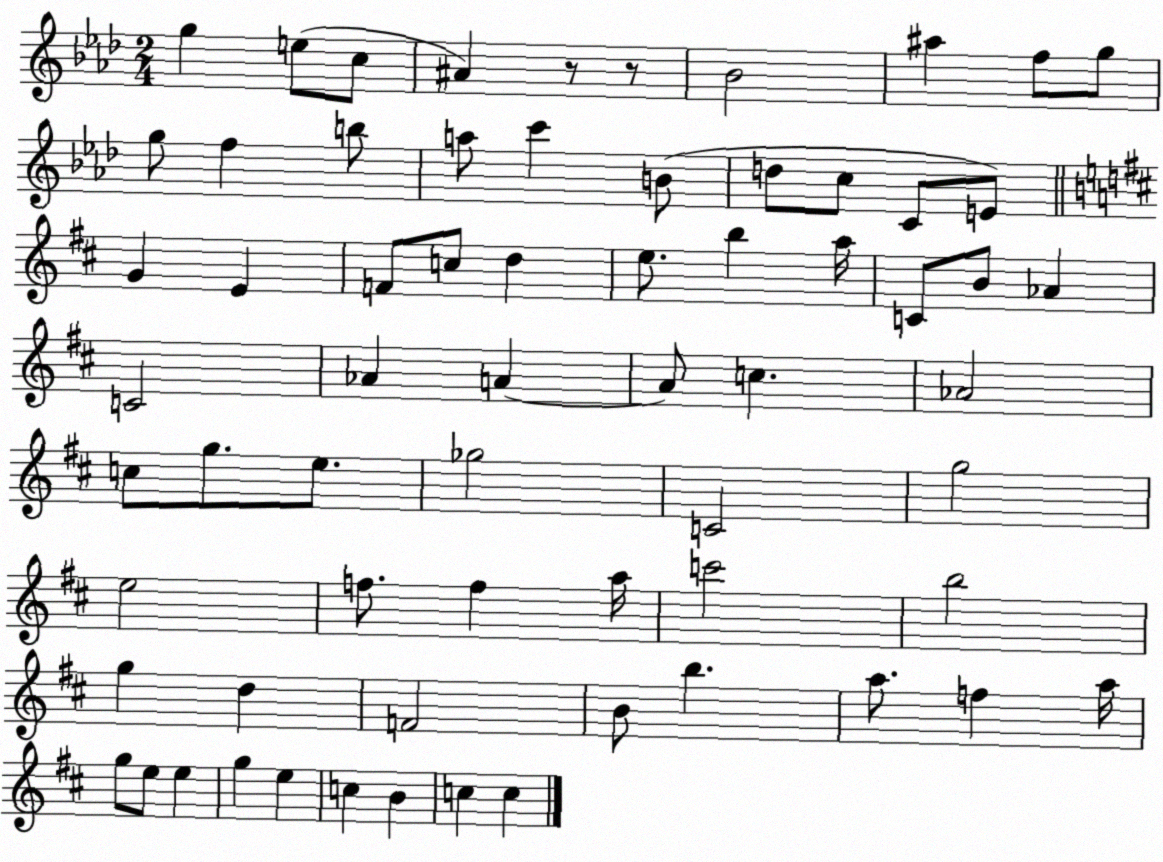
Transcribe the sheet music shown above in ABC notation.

X:1
T:
M:2/4
L:1/8
K:Ab
g2 (=e c | ^A2) z z | B4 | ^a2 f g |
g f2 =b | =a c'2 (=B | =d c C =E) ||
K:D
G2 E2 | =F =c d2 | e3/2 b2 a/2 | =C B _A2 |
=C4 | _A2 =A2- | A =c3 | _A4 |
=c g3/2 e3/2 | _g4 | =C4 | g4 |
e4 | =f3/2 =f2 a/2 | =c'4 | b4 |
g2 d2 | =F4 | B b3 | a3/2 =f2 a/2 |
g e e2 | g2 e2 | =c2 B2 | =c2 =c2 |]